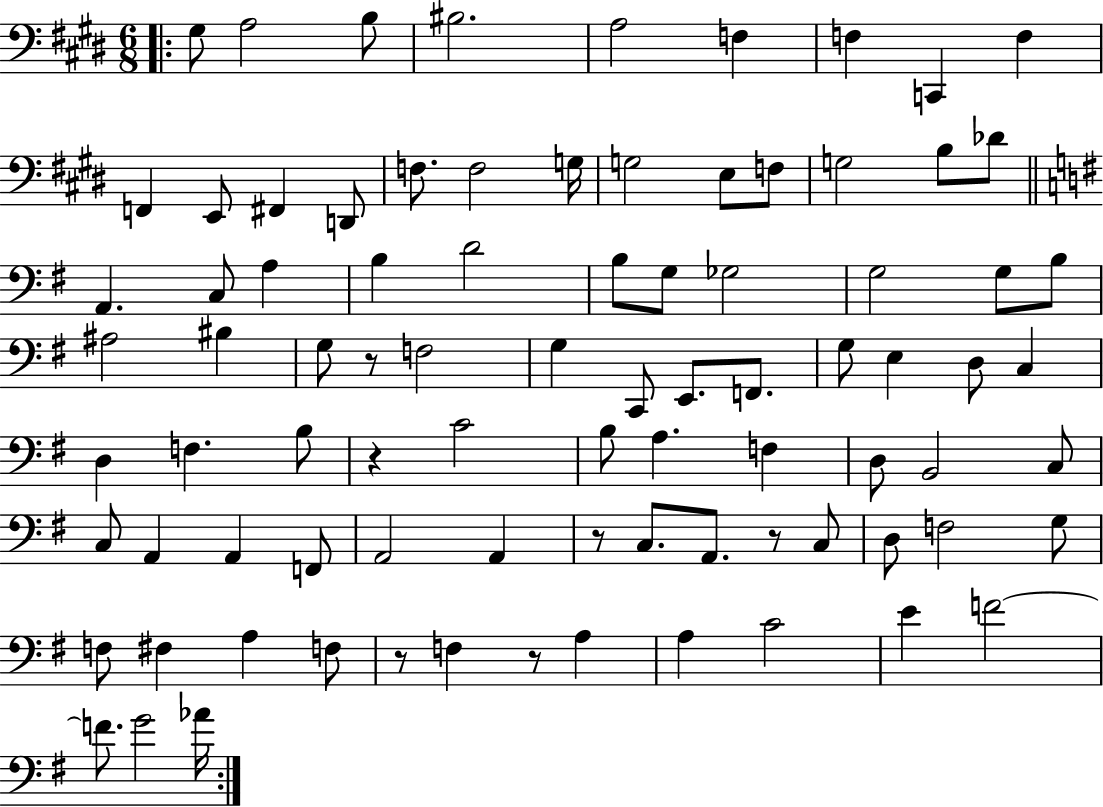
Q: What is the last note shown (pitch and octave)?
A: Ab4